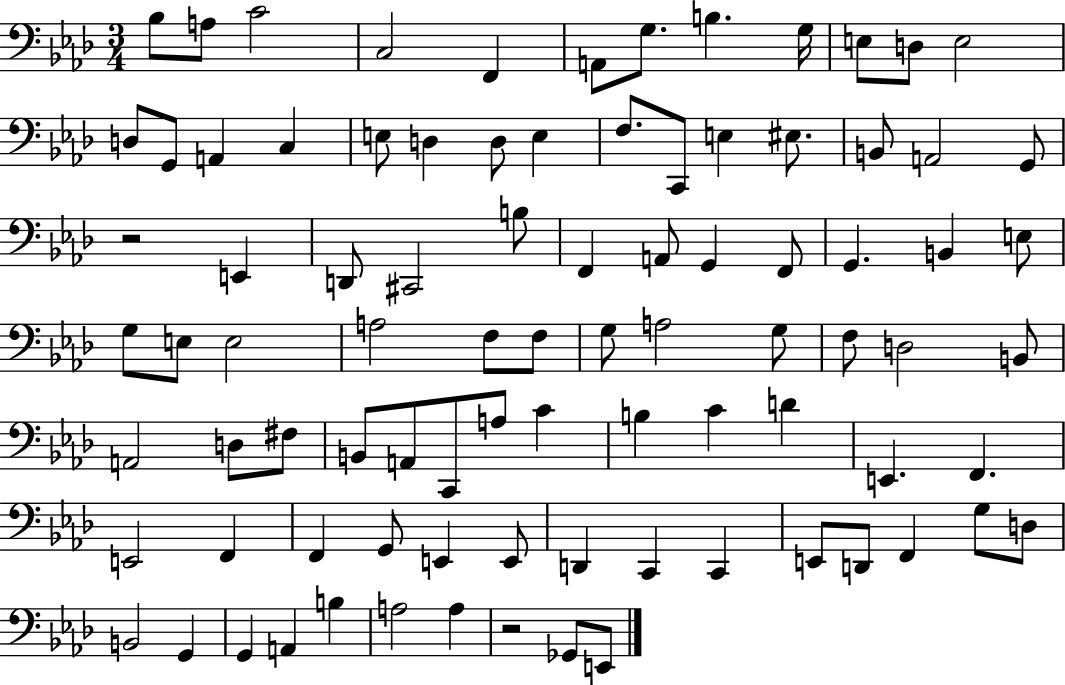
{
  \clef bass
  \numericTimeSignature
  \time 3/4
  \key aes \major
  bes8 a8 c'2 | c2 f,4 | a,8 g8. b4. g16 | e8 d8 e2 | \break d8 g,8 a,4 c4 | e8 d4 d8 e4 | f8. c,8 e4 eis8. | b,8 a,2 g,8 | \break r2 e,4 | d,8 cis,2 b8 | f,4 a,8 g,4 f,8 | g,4. b,4 e8 | \break g8 e8 e2 | a2 f8 f8 | g8 a2 g8 | f8 d2 b,8 | \break a,2 d8 fis8 | b,8 a,8 c,8 a8 c'4 | b4 c'4 d'4 | e,4. f,4. | \break e,2 f,4 | f,4 g,8 e,4 e,8 | d,4 c,4 c,4 | e,8 d,8 f,4 g8 d8 | \break b,2 g,4 | g,4 a,4 b4 | a2 a4 | r2 ges,8 e,8 | \break \bar "|."
}